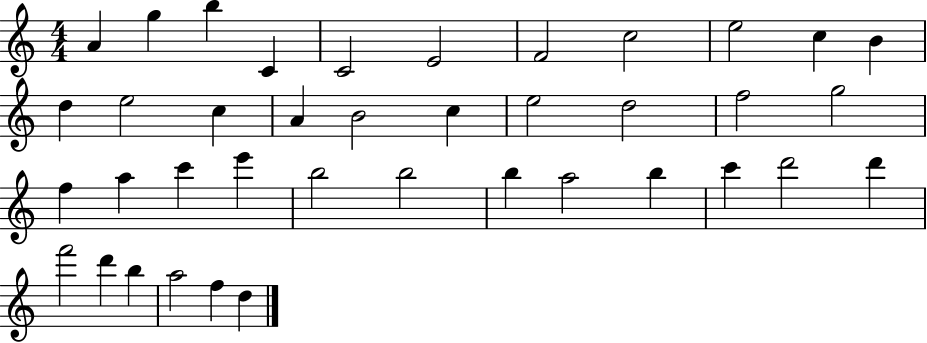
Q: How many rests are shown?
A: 0